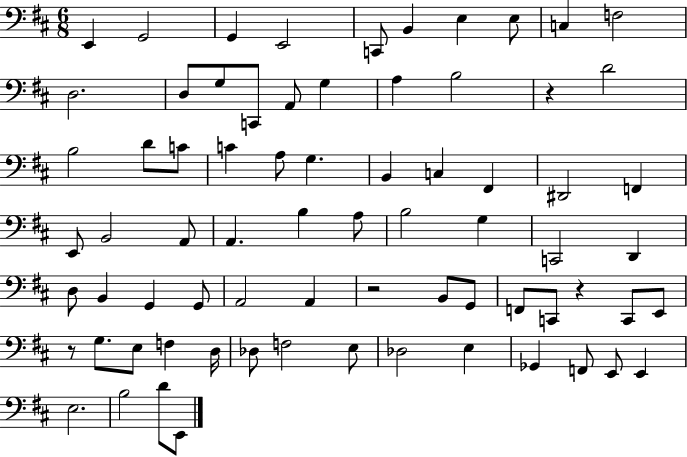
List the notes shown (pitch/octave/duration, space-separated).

E2/q G2/h G2/q E2/h C2/e B2/q E3/q E3/e C3/q F3/h D3/h. D3/e G3/e C2/e A2/e G3/q A3/q B3/h R/q D4/h B3/h D4/e C4/e C4/q A3/e G3/q. B2/q C3/q F#2/q D#2/h F2/q E2/e B2/h A2/e A2/q. B3/q A3/e B3/h G3/q C2/h D2/q D3/e B2/q G2/q G2/e A2/h A2/q R/h B2/e G2/e F2/e C2/e R/q C2/e E2/e R/e G3/e. E3/e F3/q D3/s Db3/e F3/h E3/e Db3/h E3/q Gb2/q F2/e E2/e E2/q E3/h. B3/h D4/e E2/e